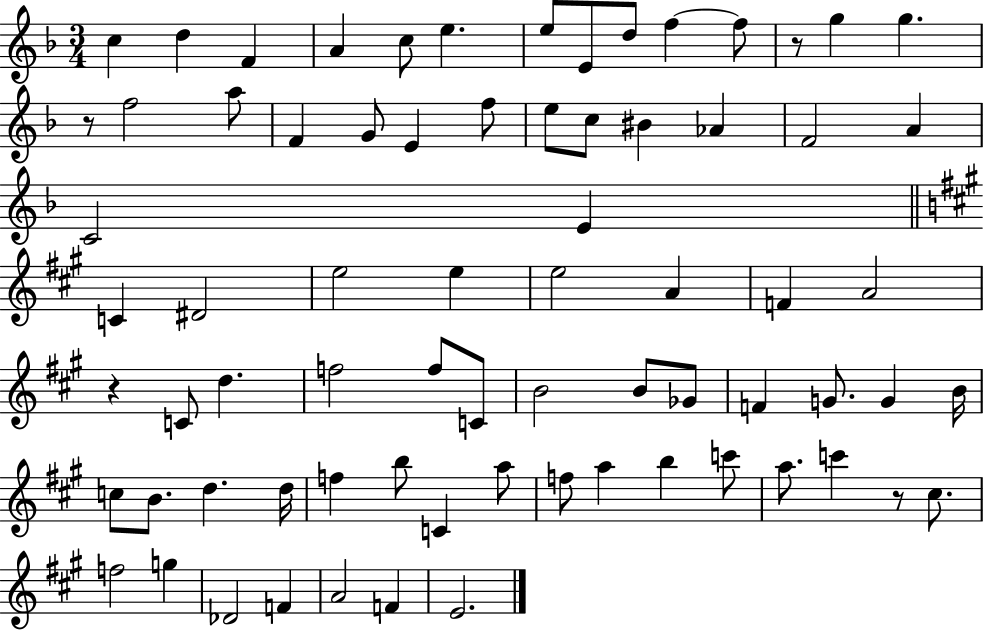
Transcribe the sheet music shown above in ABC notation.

X:1
T:
M:3/4
L:1/8
K:F
c2 d2 F2 | A2 c e3 | e E d f2- f | z g2 g3 |
z f4 a | F2 G E2 f | e c ^B2 _A2 | F4 A2 |
C4 E2 ||
K:A
=C2 ^D4 | e4 e2 | e4 A2 | =F2 A4 |
z2 =C d3 | =f4 =f =C | B4 B _G | =F2 =G3/2 =G2 B/2 |
=c B3/2 d3 d/2 | =f2 b =C2 a | =f a2 b2 =c' | a3/2 =c'2 z ^c3/2 |
=f4 =g2 | _D4 =F2 | A4 =F2 | E6 |]